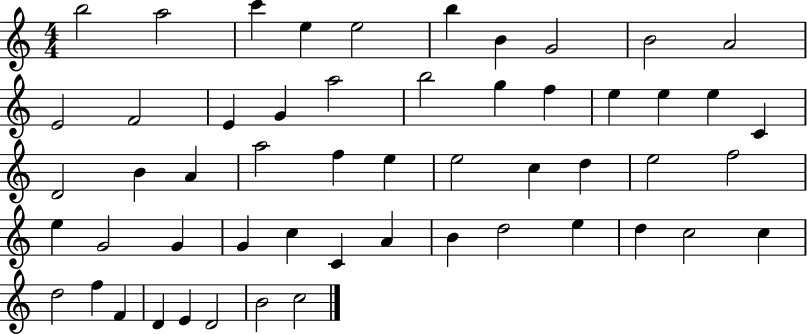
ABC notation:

X:1
T:
M:4/4
L:1/8
K:C
b4 a4 | c'2 e2 e4 | b2 B2 G4 | B4 A4 |
E4 F4 | E2 G2 a4 | b4 g2 f2 | e2 e2 e2 C2 |
D4 B2 A2 | a4 f2 e2 | e4 c2 d2 | e4 f4 |
e2 G4 G2 | G2 c2 C2 A2 | B2 d4 e2 | d2 c4 c2 |
d4 f2 F2 | D2 E2 D4 | B4 c4 |]